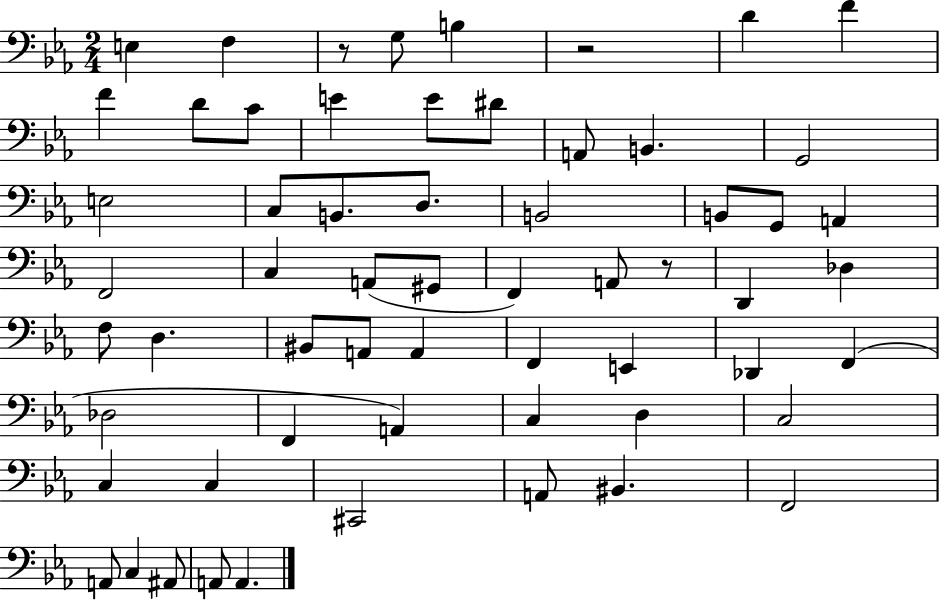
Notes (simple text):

E3/q F3/q R/e G3/e B3/q R/h D4/q F4/q F4/q D4/e C4/e E4/q E4/e D#4/e A2/e B2/q. G2/h E3/h C3/e B2/e. D3/e. B2/h B2/e G2/e A2/q F2/h C3/q A2/e G#2/e F2/q A2/e R/e D2/q Db3/q F3/e D3/q. B#2/e A2/e A2/q F2/q E2/q Db2/q F2/q Db3/h F2/q A2/q C3/q D3/q C3/h C3/q C3/q C#2/h A2/e B#2/q. F2/h A2/e C3/q A#2/e A2/e A2/q.